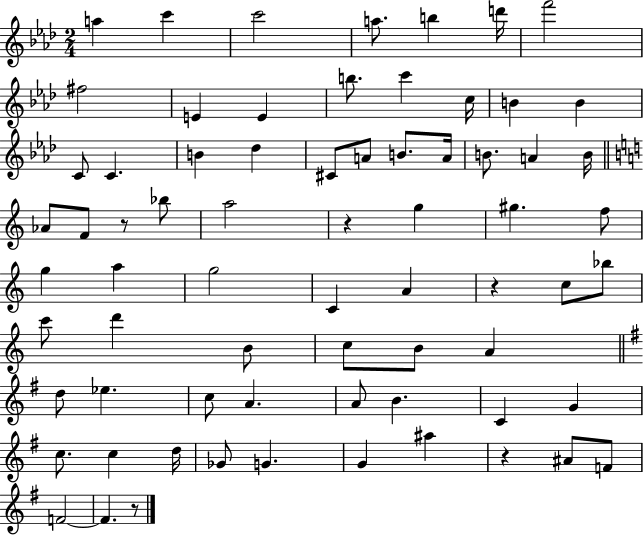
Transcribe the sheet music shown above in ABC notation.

X:1
T:
M:2/4
L:1/8
K:Ab
=a2 c'2 | c'4 | =a3/2 =b2 =d'/2 | f'4 |
^f4 | =E2 =E2 | =b3/2 c'2 c/2 | =B2 =B2 |
C C3 | =B2 d2 | ^C =A =B3/2 =A/2 | =B3/2 =A2 =B/2 ||
K:C
_A F z _b | a4 | z2 g2 | ^g3 f |
g2 a2 | g4 | C2 A2 | z2 c _b |
c' d'2 B | c B A2 ||
K:Em
d _e3 | c A3 | A B3 | C2 G2 |
c3/2 c2 d/2 | _G =G3 | G2 ^a2 | z2 ^A =F |
=F4- | =F3 z |]